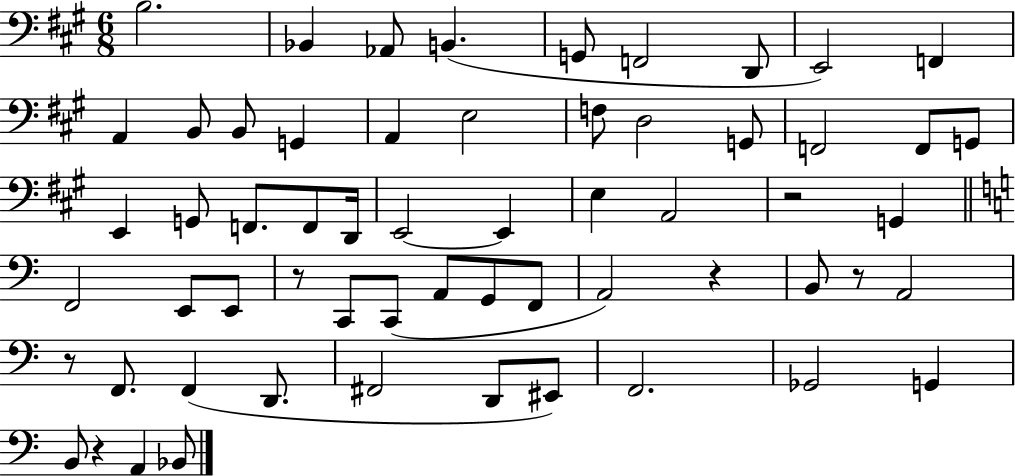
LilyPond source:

{
  \clef bass
  \numericTimeSignature
  \time 6/8
  \key a \major
  b2. | bes,4 aes,8 b,4.( | g,8 f,2 d,8 | e,2) f,4 | \break a,4 b,8 b,8 g,4 | a,4 e2 | f8 d2 g,8 | f,2 f,8 g,8 | \break e,4 g,8 f,8. f,8 d,16 | e,2~ e,4 | e4 a,2 | r2 g,4 | \break \bar "||" \break \key c \major f,2 e,8 e,8 | r8 c,8 c,8( a,8 g,8 f,8 | a,2) r4 | b,8 r8 a,2 | \break r8 f,8. f,4( d,8. | fis,2 d,8 eis,8) | f,2. | ges,2 g,4 | \break b,8 r4 a,4 bes,8 | \bar "|."
}